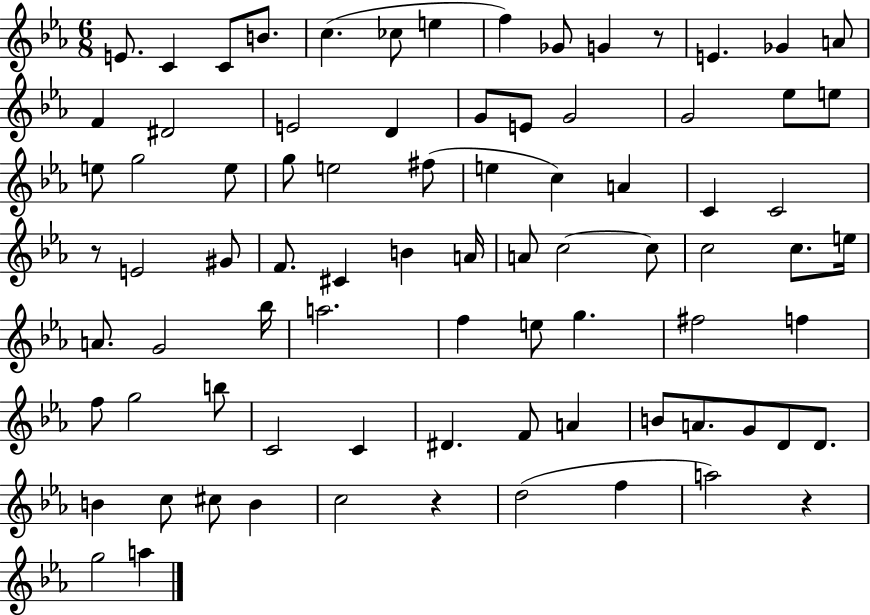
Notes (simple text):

E4/e. C4/q C4/e B4/e. C5/q. Cb5/e E5/q F5/q Gb4/e G4/q R/e E4/q. Gb4/q A4/e F4/q D#4/h E4/h D4/q G4/e E4/e G4/h G4/h Eb5/e E5/e E5/e G5/h E5/e G5/e E5/h F#5/e E5/q C5/q A4/q C4/q C4/h R/e E4/h G#4/e F4/e. C#4/q B4/q A4/s A4/e C5/h C5/e C5/h C5/e. E5/s A4/e. G4/h Bb5/s A5/h. F5/q E5/e G5/q. F#5/h F5/q F5/e G5/h B5/e C4/h C4/q D#4/q. F4/e A4/q B4/e A4/e. G4/e D4/e D4/e. B4/q C5/e C#5/e B4/q C5/h R/q D5/h F5/q A5/h R/q G5/h A5/q